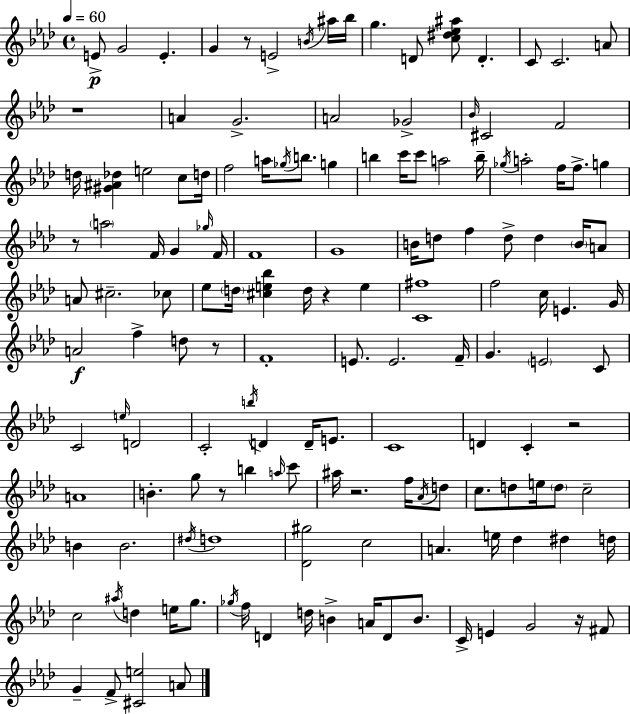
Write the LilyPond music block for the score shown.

{
  \clef treble
  \time 4/4
  \defaultTimeSignature
  \key f \minor
  \tempo 4 = 60
  e'8->\p g'2 e'4.-. | g'4 r8 e'2-> \acciaccatura { b'16 } ais''16 bes''16 | g''4. d'8 <c'' dis'' ees'' ais''>8 d'4.-. | c'8 c'2. a'8 | \break r1 | a'4 g'2.-> | a'2 ges'2-> | \grace { bes'16 } cis'2 f'2 | \break d''16 <gis' ais' des''>4 e''2 c''8 d''16 | f''2 a''16 \acciaccatura { ges''16 } b''8. g''4 | b''4 c'''16 c'''8 a''2 b''16-- | \acciaccatura { ges''16 } a''2-. f''16 f''8.-> g''4 | \break r8 \parenthesize a''2 f'16 g'4 \grace { ges''16 } f'16 | f'1 | g'1 | b'16 d''8 f''4 d''8-> d''4 \parenthesize b'16 a'8 | \break a'8 cis''2.-- ces''8 | ees''8 \parenthesize d''16 <cis'' e'' bes''>4 d''16 r4 e''4 | <c' fis''>1 | f''2 c''16 e'4. g'16 | \break a'2\f f''4-> d''8 r8 | f'1-. | e'8. e'2. f'16-- | g'4. \parenthesize e'2 c'8 | \break c'2 \grace { e''16 } d'2 | c'2-. \acciaccatura { b''16 } d'4 d'16-- e'8. | c'1 | d'4 c'4-. r2 | \break a'1 | b'4.-. g''8 r8 b''4 \grace { a''16 } c'''8 | ais''16 r2. f''16 \acciaccatura { aes'16 } d''8 | c''8. d''8 e''16 \parenthesize d''8 c''2-- | \break b'4 b'2. | \acciaccatura { dis''16 } d''1 | <des' gis''>2 c''2 | a'4. e''16 des''4 dis''4 d''16 | \break c''2 \acciaccatura { ais''16 } d''4 e''16 g''8. | \acciaccatura { ges''16 } f''16 d'4 d''16 b'4-> a'16 d'8 b'8. | c'16-> e'4 g'2 r16 fis'8 | g'4-- f'8-> <cis' e''>2 a'8 | \break \bar "|."
}